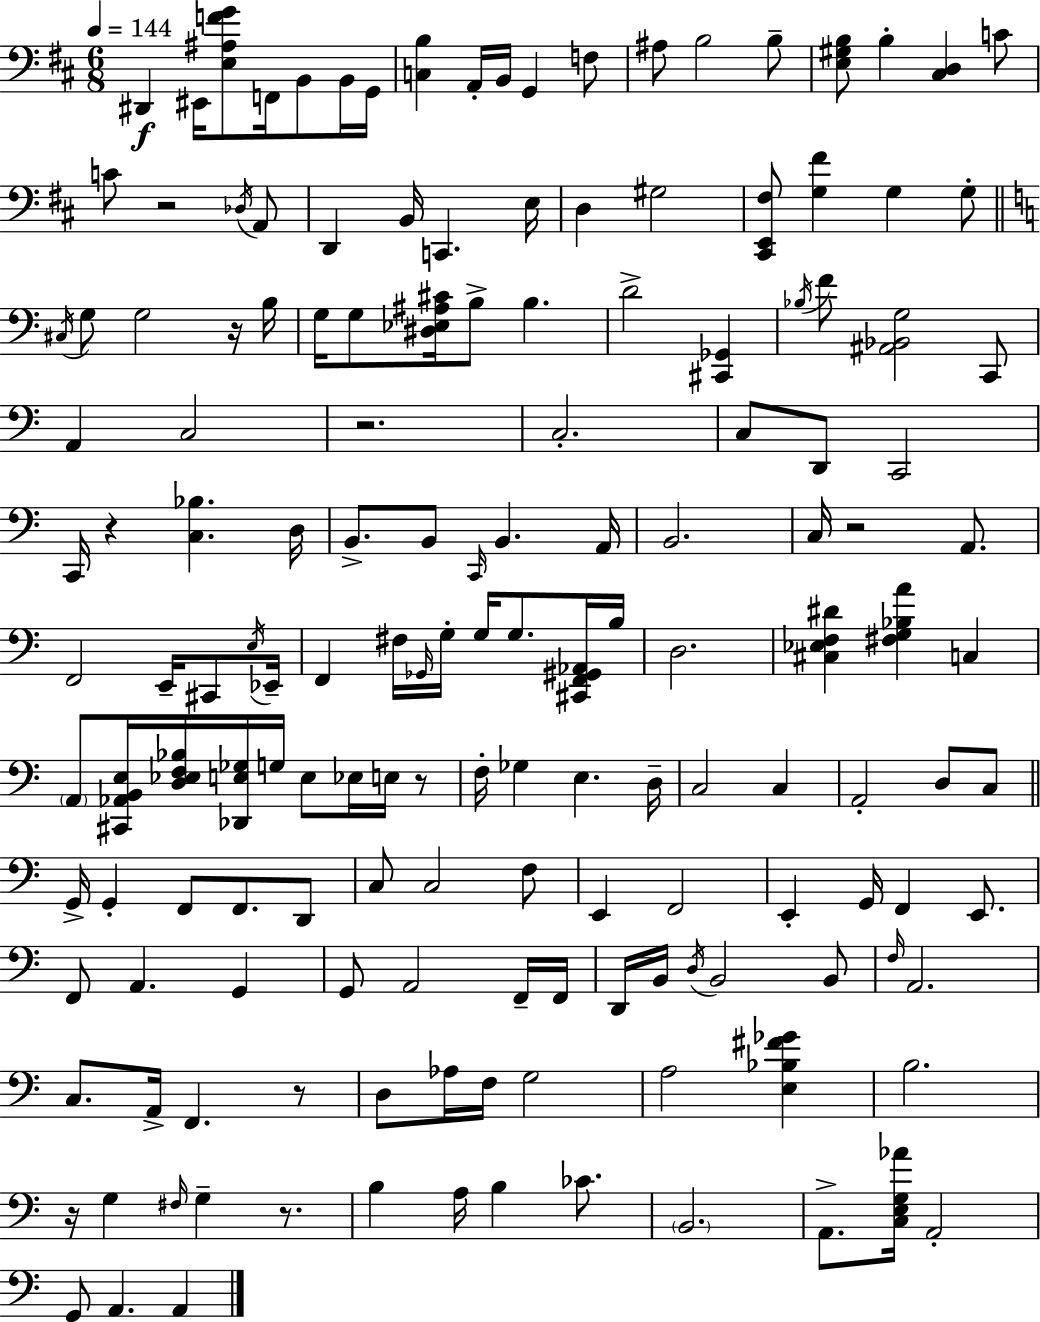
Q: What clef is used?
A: bass